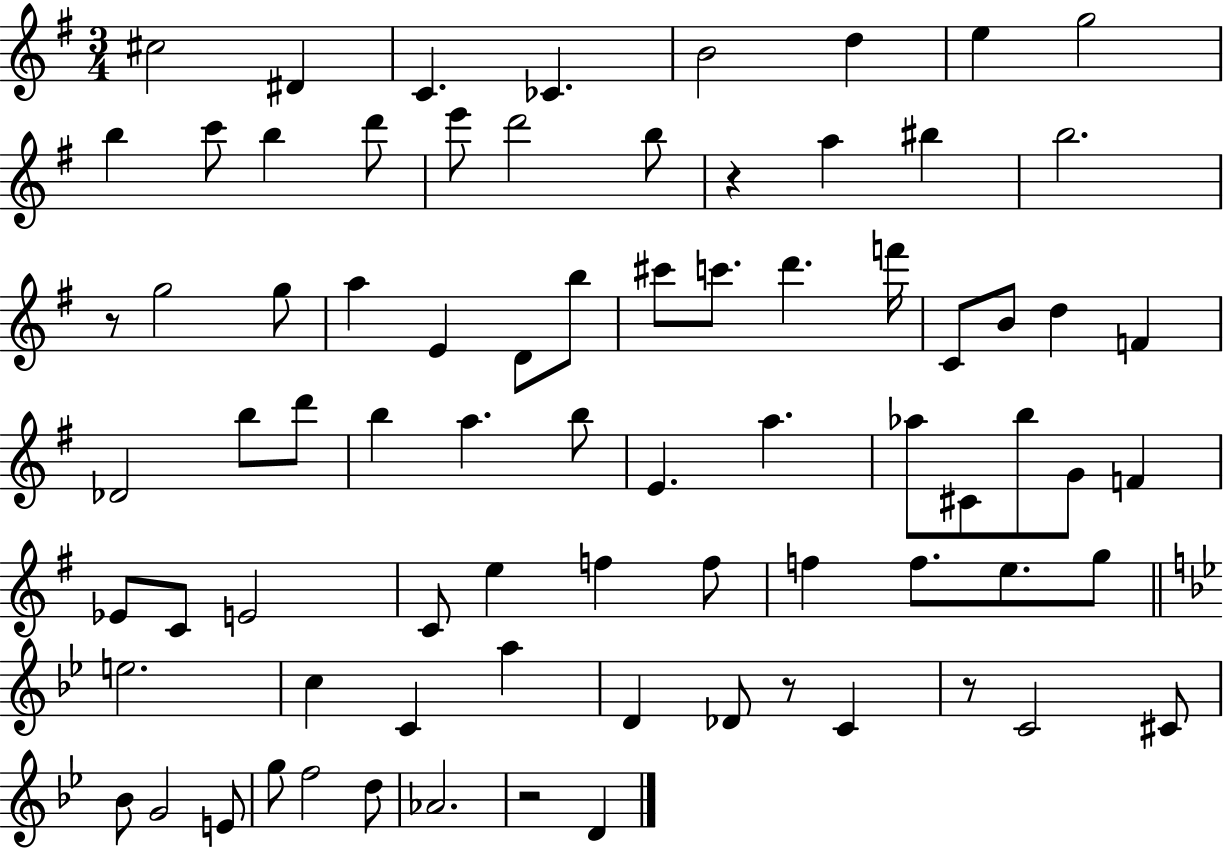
C#5/h D#4/q C4/q. Cb4/q. B4/h D5/q E5/q G5/h B5/q C6/e B5/q D6/e E6/e D6/h B5/e R/q A5/q B#5/q B5/h. R/e G5/h G5/e A5/q E4/q D4/e B5/e C#6/e C6/e. D6/q. F6/s C4/e B4/e D5/q F4/q Db4/h B5/e D6/e B5/q A5/q. B5/e E4/q. A5/q. Ab5/e C#4/e B5/e G4/e F4/q Eb4/e C4/e E4/h C4/e E5/q F5/q F5/e F5/q F5/e. E5/e. G5/e E5/h. C5/q C4/q A5/q D4/q Db4/e R/e C4/q R/e C4/h C#4/e Bb4/e G4/h E4/e G5/e F5/h D5/e Ab4/h. R/h D4/q